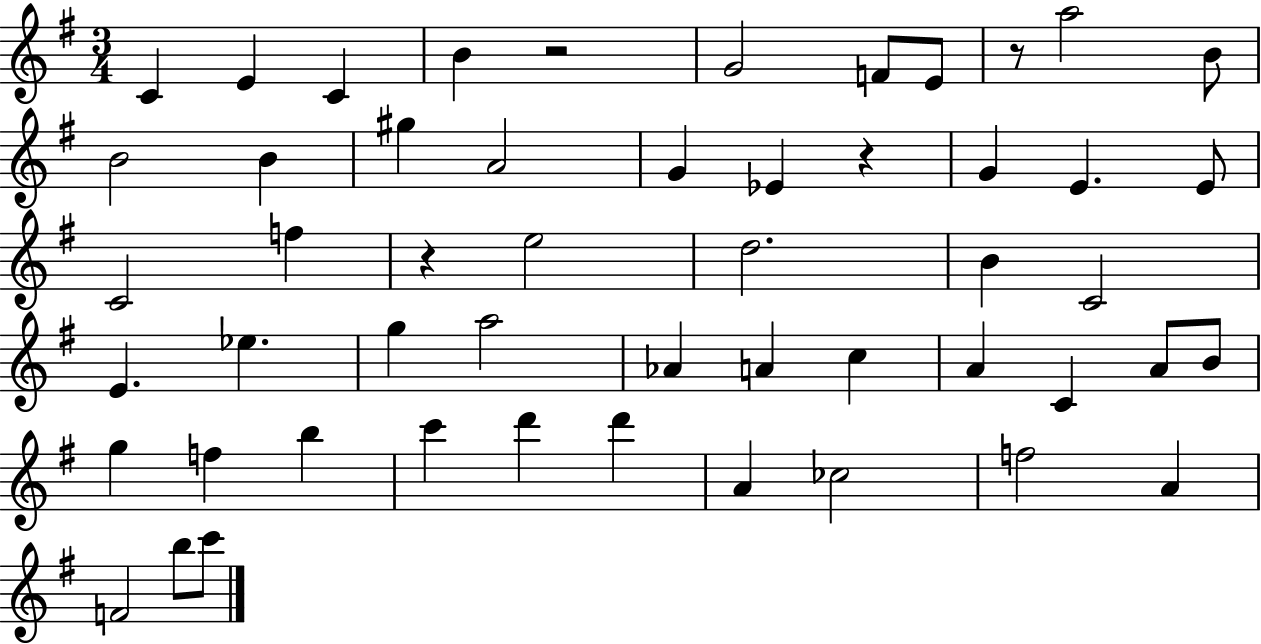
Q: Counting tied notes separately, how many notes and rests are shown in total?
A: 52